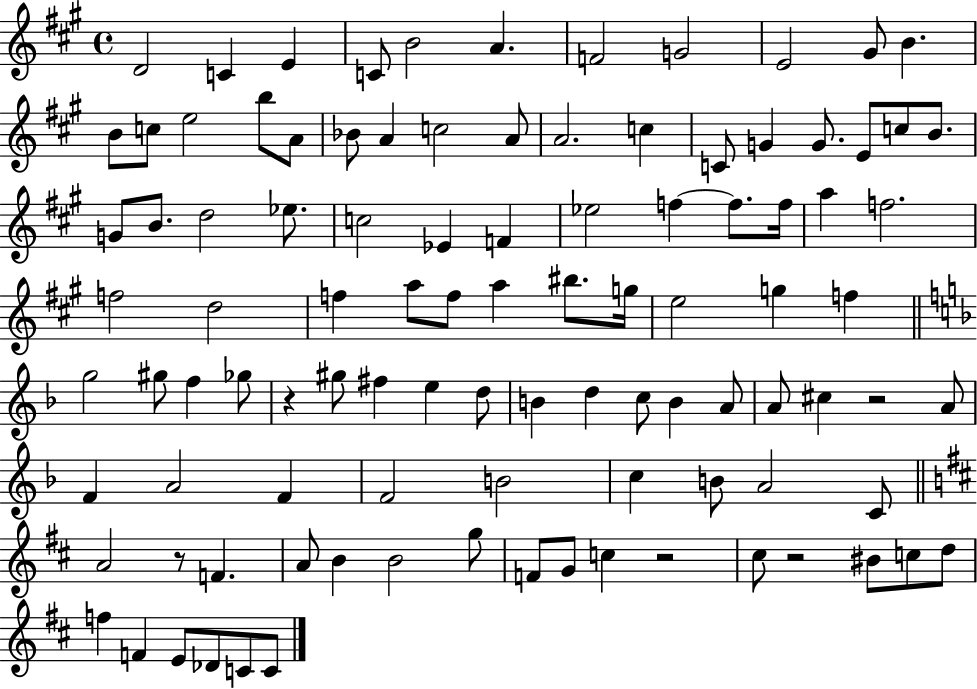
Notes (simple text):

D4/h C4/q E4/q C4/e B4/h A4/q. F4/h G4/h E4/h G#4/e B4/q. B4/e C5/e E5/h B5/e A4/e Bb4/e A4/q C5/h A4/e A4/h. C5/q C4/e G4/q G4/e. E4/e C5/e B4/e. G4/e B4/e. D5/h Eb5/e. C5/h Eb4/q F4/q Eb5/h F5/q F5/e. F5/s A5/q F5/h. F5/h D5/h F5/q A5/e F5/e A5/q B#5/e. G5/s E5/h G5/q F5/q G5/h G#5/e F5/q Gb5/e R/q G#5/e F#5/q E5/q D5/e B4/q D5/q C5/e B4/q A4/e A4/e C#5/q R/h A4/e F4/q A4/h F4/q F4/h B4/h C5/q B4/e A4/h C4/e A4/h R/e F4/q. A4/e B4/q B4/h G5/e F4/e G4/e C5/q R/h C#5/e R/h B#4/e C5/e D5/e F5/q F4/q E4/e Db4/e C4/e C4/e